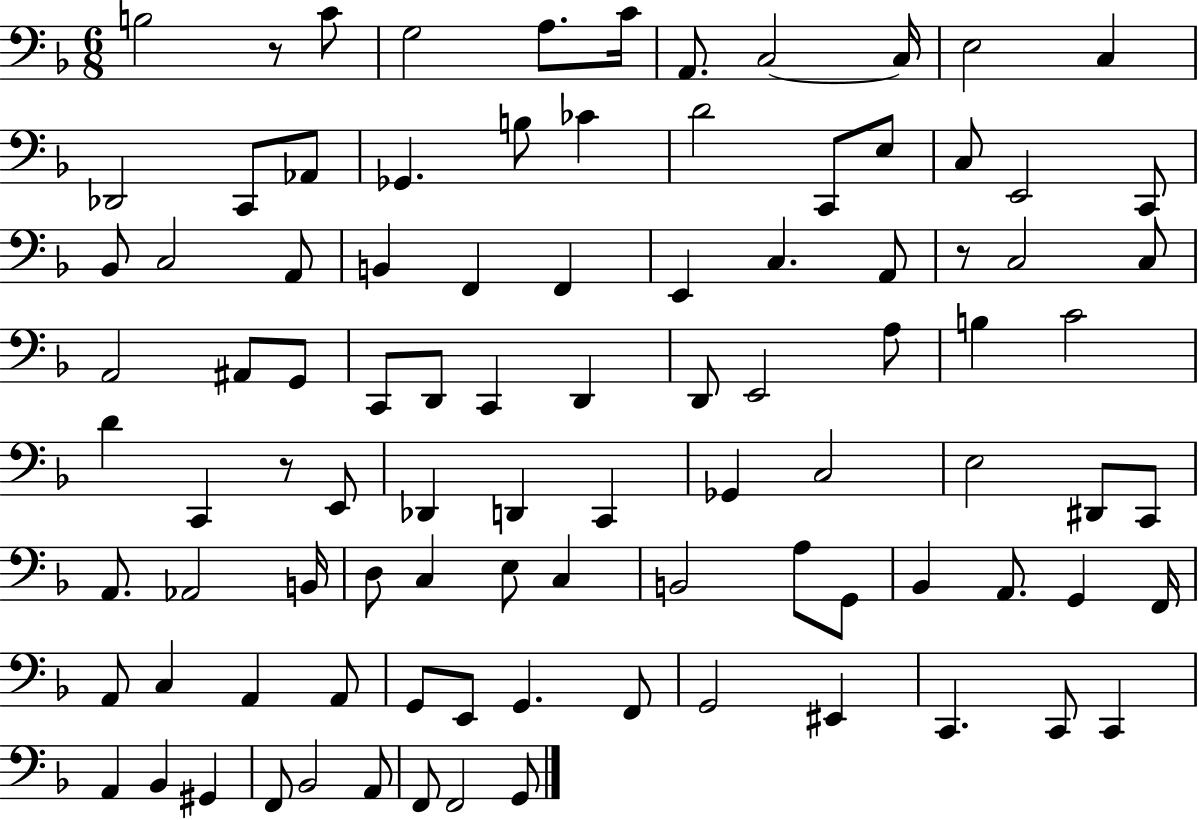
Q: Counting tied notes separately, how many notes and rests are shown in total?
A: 95